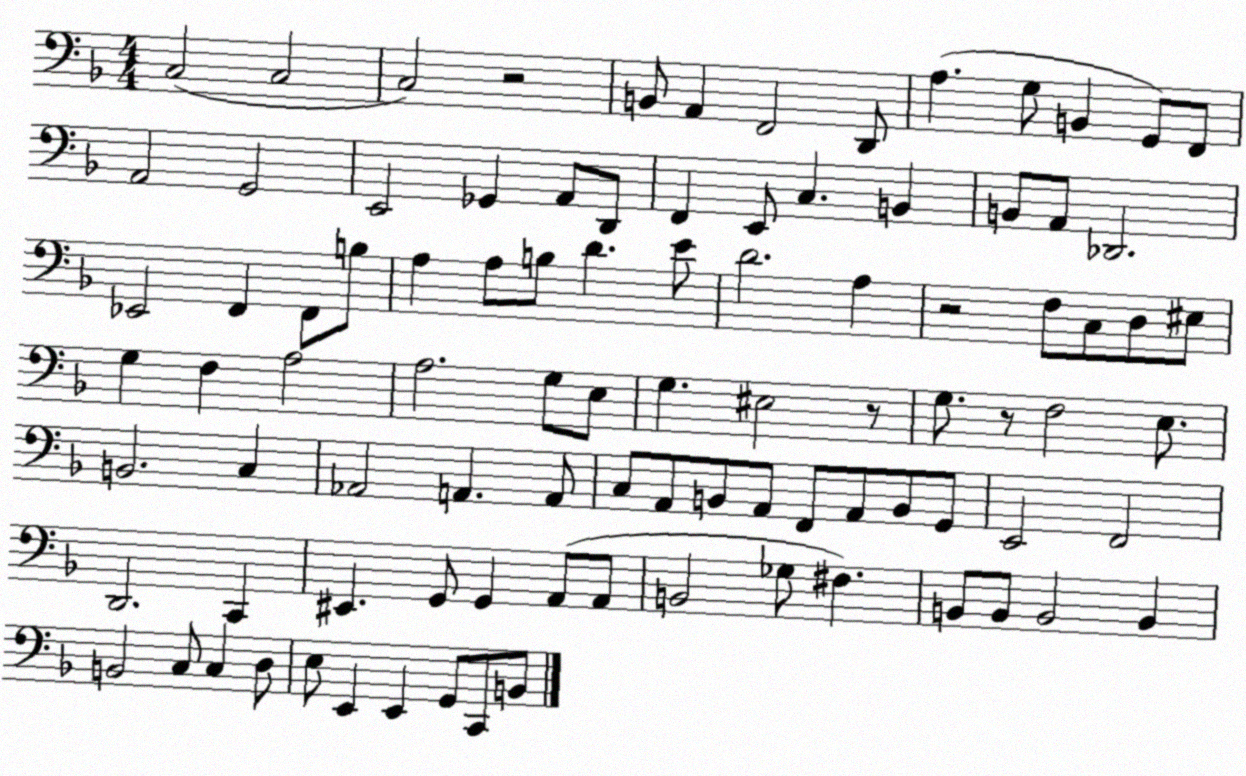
X:1
T:
M:4/4
L:1/8
K:F clef=bass
(C,4 C,4 | C,4) z4 | =B,, A,,2 F,,4 D,, | (A,3 G, =B,,2 G,,) F,, |
A,,4 G,,4 | E,,4 _G,,2 A,, D,, | F,,2 E,, C,3 =B,,2 | =B,, A,, _D,,6 |
_E,,4 F,,2 F,, =B, | A,2 A, =B, D3 E | D6 A,2 | z4 F, C, D, ^E, |
G,2 F,2 A,4 | A,6 G, E, | G,3 ^E,4 z | G,3/2 z F,4 E,3/2 |
=B,,6 C,2 | _A,,4 =A,,3 =A,, | C, A,, =B,, A,, F,, A,, =B,, G,, | E,,4 F,,4 |
D,,6 C,,2 | ^E,,3 G,, G,,2 (A,, A,, | =B,,4 _G, ^F,3) | =B,, =B,, =B,,4 =B,,2 |
=B,,4 C, C,2 D, | E, E,,2 E,,2 G,, C,, =B,, |]